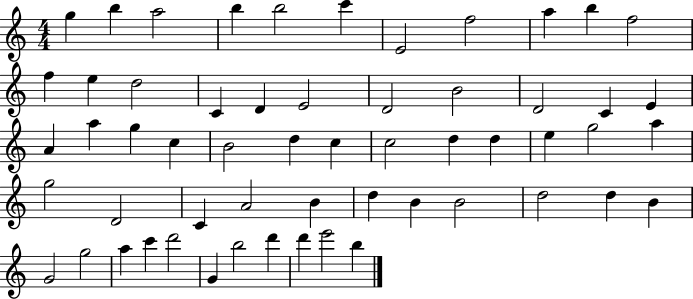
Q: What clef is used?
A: treble